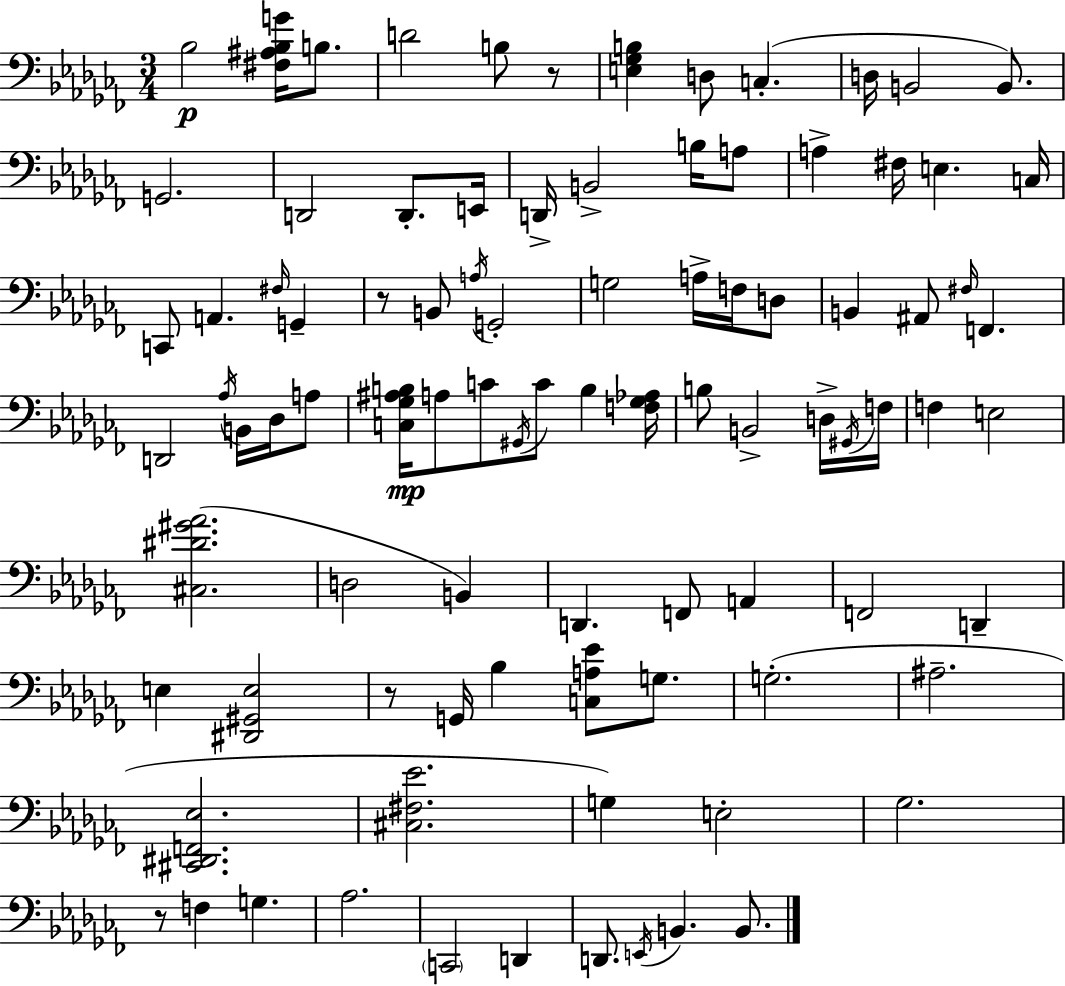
X:1
T:
M:3/4
L:1/8
K:Abm clef=bass
!p!B,4 [^F,^A,B,=G]/2 =B,3/2 | =D4 =B, z | [=E,G,=B,]2 =D, (.=C,3 | =D,/2 =B,,4 =B,,3/2) |
=G,,6 | =D,,4 .=D,,3/2 =E,,/2 | !accent!=D,,/2 !accent!=B,,4 =B,/2 =A, | !accent!=A,2 ^F,/2 =E,3 =C,/2 |
=C,, =A,,3 {^F,/2} !tenuto!=G,,2 | z =B,, {/=A,/2} .=G,,4 | =G,4 !accent!=A,/2 =F,/2 =D, | =B,,2 ^A,, {^F,/2} =F,,3 |
=D,,4 {/A,/2} =B,,/2 _D,/2 =A, | !mp![=C,G,^A,=B,]/2 =A, =C {/^G,,/2} =C =B,2 [=F,_G,_A,]/2 | =B, !accent!=B,,4 !accent!=D,/2 {/^G,,/2} =F,/2 | =F,2 =E,4 |
([^C,^D^GA]6 | =D,4 =B,,2) | =D,,3 =F,, =A,,2 | =F,,4 !tenuto!=D,,2 |
=E,2 [^D,,^G,,=E,]4 | z =G,,/2 B,2 [=C,=A,E] =G,3/2 | (.=G,6 | !tenuto!^A,6 |
[^C,,^D,,=F,,E,]6 | [^C,^F,E]6 | =G,2) .=E,4 | G,6 |
z =F,2 =G,3 | A,6 | =C,,4 =D,,2 | =D,,3/2 {/=E,,/2} =B,,3 =B,,3/2 |]